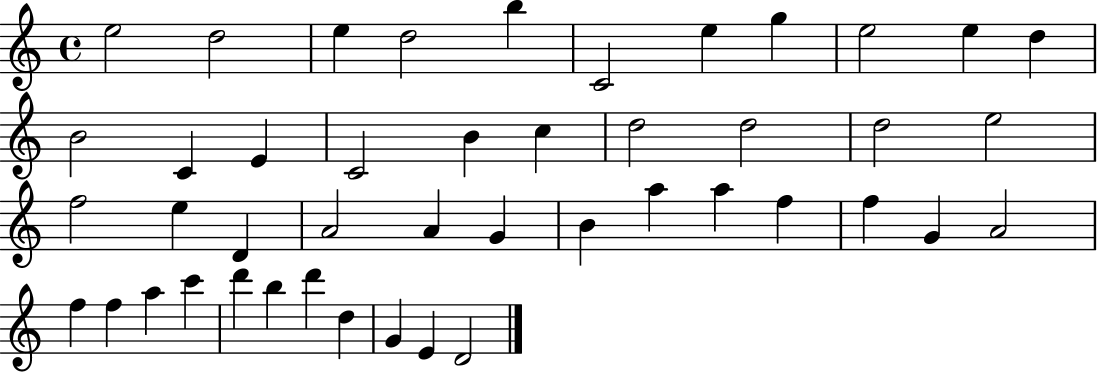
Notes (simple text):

E5/h D5/h E5/q D5/h B5/q C4/h E5/q G5/q E5/h E5/q D5/q B4/h C4/q E4/q C4/h B4/q C5/q D5/h D5/h D5/h E5/h F5/h E5/q D4/q A4/h A4/q G4/q B4/q A5/q A5/q F5/q F5/q G4/q A4/h F5/q F5/q A5/q C6/q D6/q B5/q D6/q D5/q G4/q E4/q D4/h